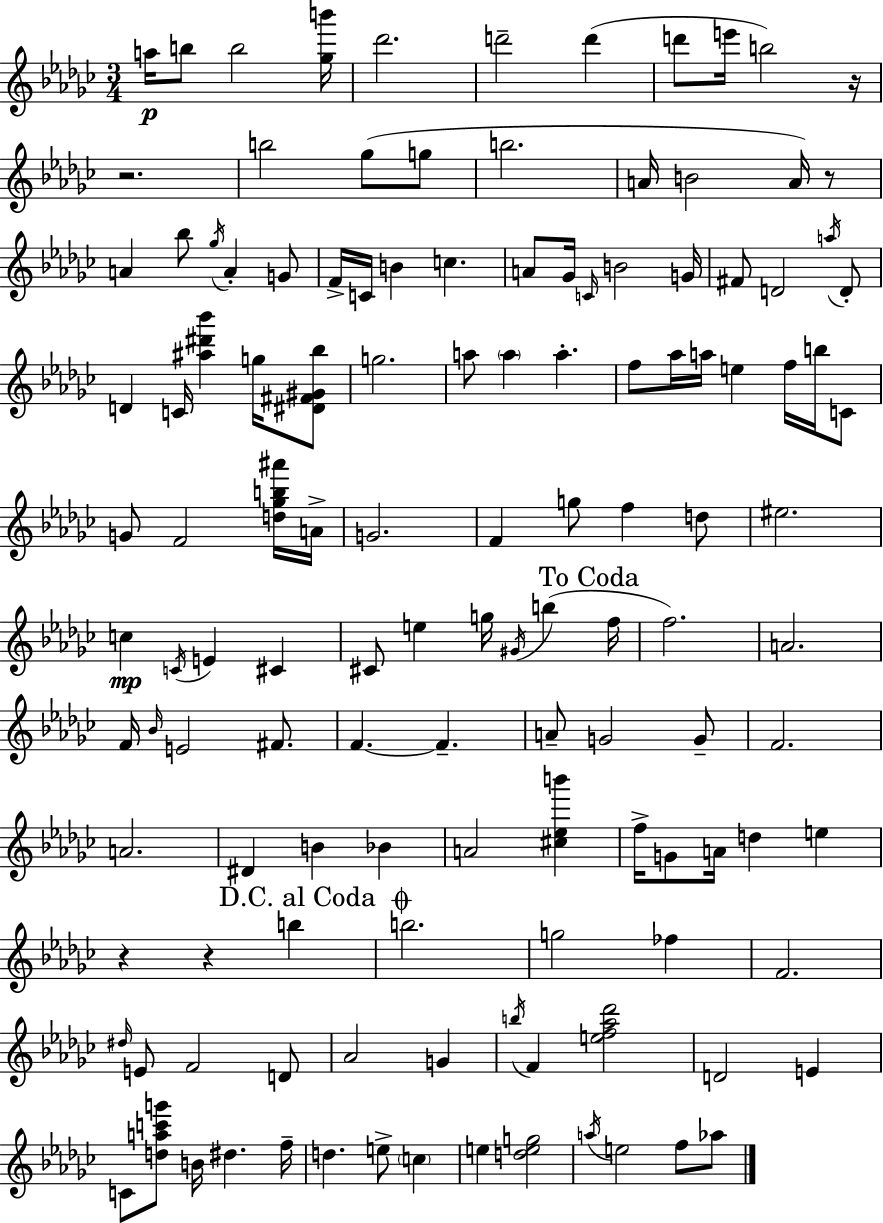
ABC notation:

X:1
T:
M:3/4
L:1/8
K:Ebm
!p!=a/2 =b =b4 [g=b']/2 | d'6 | !tenuto!=d'4 (=d'2 | =d' =e'/2 =b4) z/2 |
z6 | =b4 (g =g | =b6 | =A/2 =B4 =A/2) z |
=A2 b {/g/2} .=A2 =G | !accent!F/2 =C/2 =B2 =c3 | =A G/2 {=C/2} =B4 =G/2 | ^F =D4 {/=a/2} .=D |
=D2 =C/2 [^a^d'b']2 =g/2 [^D^F^Gb] | =g6 | =a =a2 .=a3 | f a/2 =a/2 =e2 f/2 =b/2 =C |
=G F4 [=d_g=b^a']/2 !accent!=A/2 | =G6 | F2 =g f2 =d | ^e6 |
!mp!=c2 {/=C/2} =E2 ^C2 | ^C =e2 =g/2 {/^G/2} (=b2 f/2 "^To Coda"| f6) | =A6 |
F/2 {B/2} =E4 ^F3/2 | F3- !tenuto!F3 | !tenuto!=A =G4 !tenuto!=G | F6 |
=A6 | ^D2 =B2 _B2 | =A4 [^ce=b']2 | !accent!f/2 =G =A/2 =d2 =e2 |
z2 z2 =b2 "^D.C. al Coda"| !coda!=b6 | =g4 _f2 | F6 |
{^d/2} =E F4 =D | A4 =G2 | {/=b/2} F2 [=efad']4 | =D4 =E2 |
=C [=d=a=c'=g'] =B/2 ^d3 !tenuto!f/2 | =d3 !accent!=e =c2 | =e2 [=d=e=g]4 | {/=a/2} =e4 f _a |]